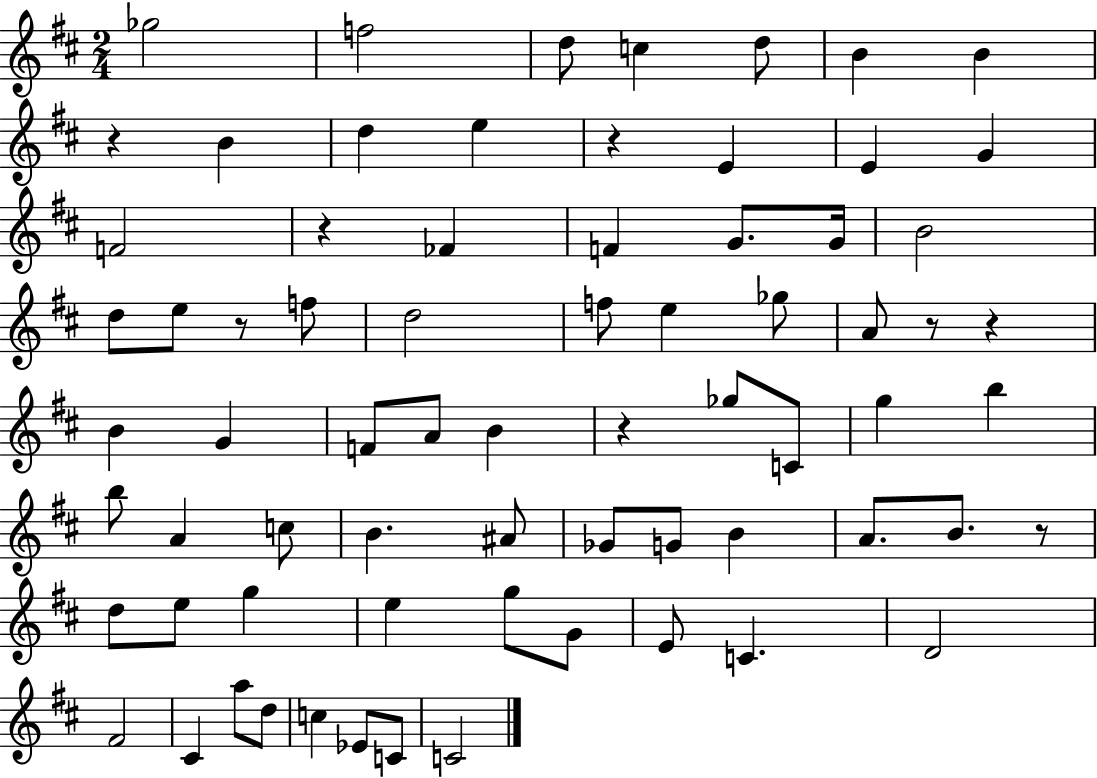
Gb5/h F5/h D5/e C5/q D5/e B4/q B4/q R/q B4/q D5/q E5/q R/q E4/q E4/q G4/q F4/h R/q Fb4/q F4/q G4/e. G4/s B4/h D5/e E5/e R/e F5/e D5/h F5/e E5/q Gb5/e A4/e R/e R/q B4/q G4/q F4/e A4/e B4/q R/q Gb5/e C4/e G5/q B5/q B5/e A4/q C5/e B4/q. A#4/e Gb4/e G4/e B4/q A4/e. B4/e. R/e D5/e E5/e G5/q E5/q G5/e G4/e E4/e C4/q. D4/h F#4/h C#4/q A5/e D5/e C5/q Eb4/e C4/e C4/h